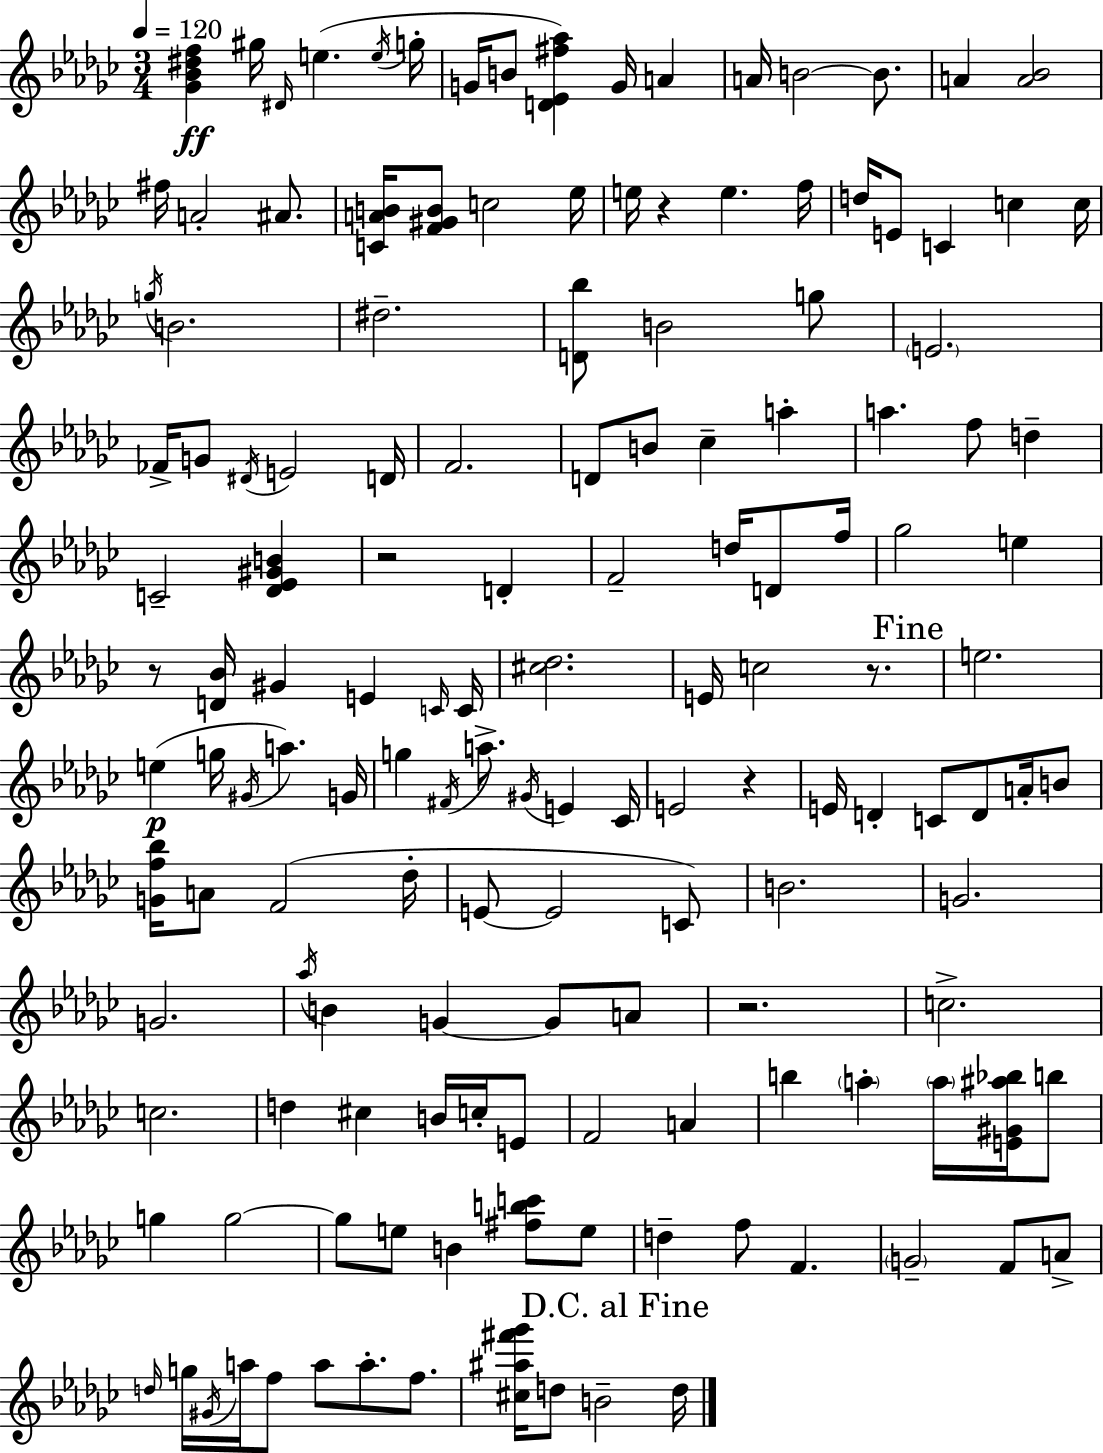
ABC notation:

X:1
T:
M:3/4
L:1/8
Q:1/4=120
K:Ebm
!ff![GB^df]2 ^g/2 {^D/2} (=e3 {/=e/2} .=g/2 | =G/2 =B [=DE^fa]2) =G/2 =A2 | =A/2 =B4- =B3/2 | =A2 [=AB]4 |
^f/2 .=A4 ^A3/2 | [=C=A=B]/2 [F^G=B] =c4 e/2 | =e/2 z2 =e3 f/2 | =d/2 =E =C2 =c2 =c/2 |
{/=g/2} =B6 | !tenuto!^d6 | [=Db] =B4 =g | =E6 |
!accent!_F/2 =G {/^D/2} =E4 =D/2 | F6 | =D =B !tenuto!c2 .=a2 | =a3 f !tenuto!=d2 |
!tenuto!=C4 [DE^G=B]2 | z4 .=D2 | !tenuto!F4 =d/2 =D f/2 | g4 =e2 |
z [=DB]/2 ^G2 =E2 {=C/2} =C/2 | [^cd]6 | =E/2 =c4 z3/2 "^Fine"| =e6 |
(!p!=e2 =g/2 {/^G/2} =a3) =G/2 | =g2 {/^F/2} !accent!=a3/2 {/^G/2} =E2 C/2 | =E4 z2 | =E/2 .=D2 =C =D .=A/2 =B |
[=Gfb]/2 =A (F4 .d/2 | =E- =E4 =C) | =B6 | =G6 |
=G6 | {/a/2} =B2 =G2- =G =A | z6 | !accent!=c6 |
=c6 | =d2 ^c2 =B/2 .=c/2 =E | F4 =A2 | =b2 .=a2 =a/2 [=E^G^a_b]/2 =b |
=g2 =g4- | =g =e =B2 [^f=b=c'] =e | !tenuto!=d2 f F3 | !tenuto!=G4 F !accent!=A |
{=d/2} =g/2 {/^G/2} =a/2 f =a .=a3/2 f3/2 | [^c^a^f'g']/2 =d !tenuto!=B4 =d/2 "^D.C. al Fine"|]